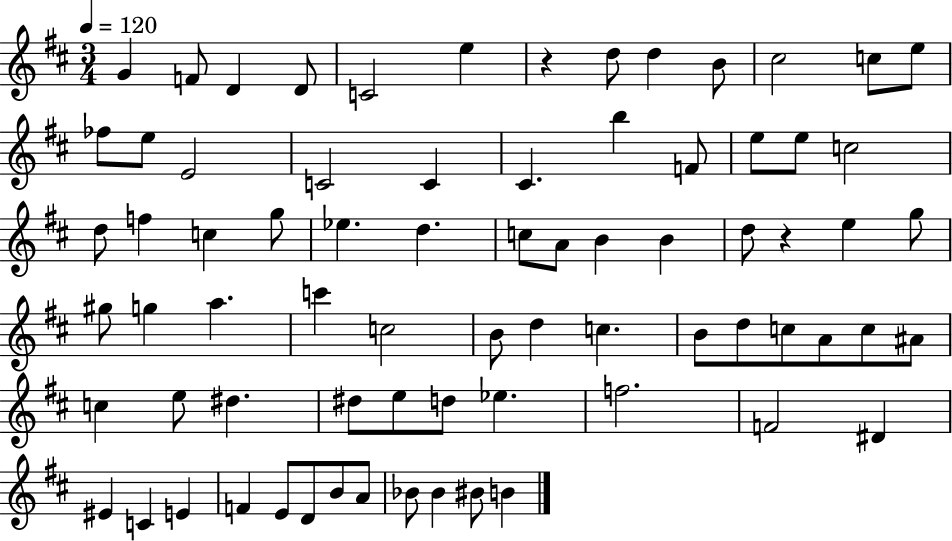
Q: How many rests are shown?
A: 2